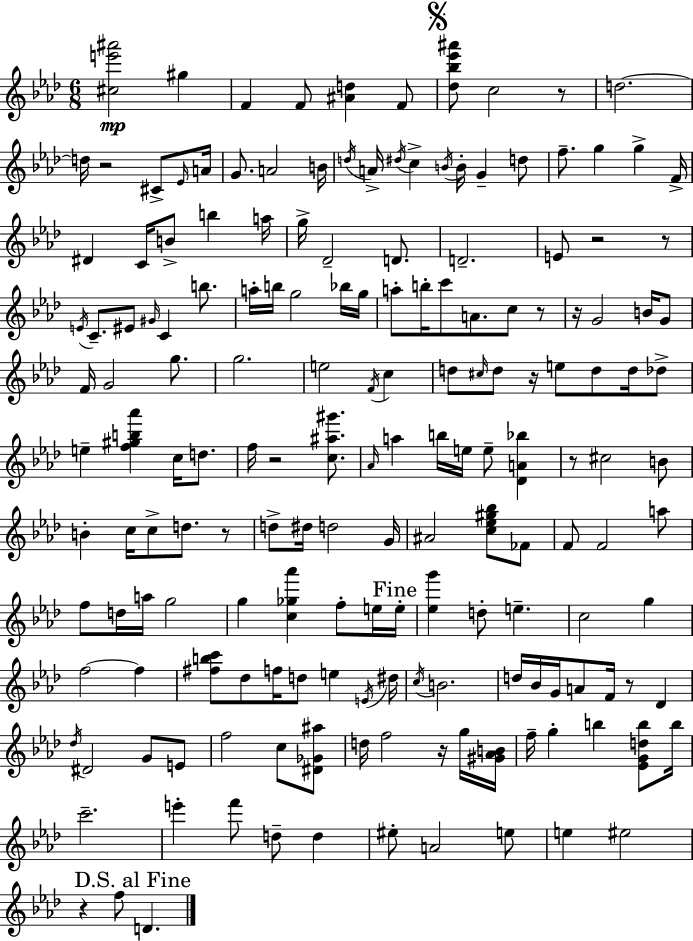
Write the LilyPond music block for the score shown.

{
  \clef treble
  \numericTimeSignature
  \time 6/8
  \key f \minor
  <cis'' e''' ais'''>2\mp gis''4 | f'4 f'8 <ais' d''>4 f'8 | \mark \markup { \musicglyph "scripts.segno" } <des'' bes'' ees''' ais'''>8 c''2 r8 | d''2.~ | \break d''16 r2 cis'8-> \grace { ees'16 } a'16 | g'8. a'2 b'16 | \acciaccatura { d''16 } a'16-> \acciaccatura { dis''16 } c''4-> \acciaccatura { b'16 } b'16-. g'4-- d''8 | f''8.-- g''4 g''4-> f'16-> | \break dis'4 c'16 b'8-> b''4 a''16 | g''16-> des'2-- d'8. | d'2.-- | e'8 r2 r8 | \break \acciaccatura { e'16 } c'8.-- eis'8 \grace { gis'16 } c'4 b''8. | a''16-. b''16 g''2 bes''16 g''16 | a''8-. b''16-. c'''8 a'8. c''8 r8 | r16 g'2 b'16 g'8 | \break f'16 g'2 g''8. | g''2. | e''2 \acciaccatura { f'16 } c''4 | d''8 \grace { cis''16 } d''8 r16 e''8 d''8 d''16 des''8-> | \break e''4-- <f'' gis'' b'' aes'''>4 c''16 d''8. | f''16 r2 <c'' ais'' gis'''>8. | \grace { aes'16 } a''4 b''16 e''16 e''8-- <des' a' bes''>4 | r8 cis''2 b'8 | \break b'4-. c''16 c''8-> d''8. r8 | d''8-> dis''16 d''2 g'16 | ais'2 <c'' ees'' gis'' bes''>8 fes'8 | f'8 f'2 a''8 | \break f''8 d''16 a''16 g''2 | g''4 <c'' ges'' aes'''>4 f''8-. e''16 e''16-. | \once \override Score.RehearsalMark.break-visibility = #begin-of-line-invisible \once \override Score.RehearsalMark.self-alignment-X = #RIGHT \mark "Fine" <ees'' g'''>4 d''8-. e''4.-- | c''2 g''4 | \break f''2~ f''4 | <fis'' b'' c'''>8 des''8 f''16 d''8 e''4 \acciaccatura { e'16 } dis''16 | \acciaccatura { c''16 } b'2. | d''16 bes'16 g'16 a'8 f'16 r8 des'4 | \break \acciaccatura { des''16 } dis'2 g'8 e'8 | f''2 c''8 <dis' ges' ais''>8 | d''16 f''2 r16 g''16 <gis' aes' b'>16 | f''16-- g''4-. b''4 <ees' g' d'' b''>8 b''16 | \break c'''2.-- | e'''4-. f'''8 d''8-- d''4 | eis''8-. a'2 e''8 | e''4 eis''2 | \break r4 f''8 d'4. | \once \override Score.RehearsalMark.break-visibility = #begin-of-line-invisible \once \override Score.RehearsalMark.self-alignment-X = #RIGHT \mark "D.S. al Fine" \bar "|."
}